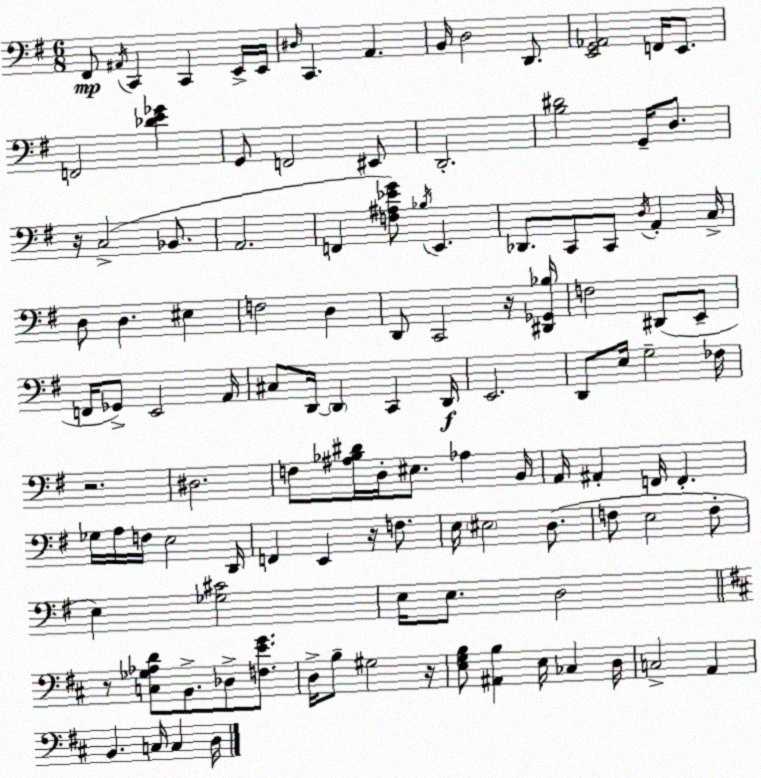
X:1
T:
M:6/8
L:1/8
K:G clef=bass
!mp!F,, {/^A,,/2} C,,2 C,,2 !accent!E,,/2 E,,/2 | {^D,/2} C,,3 A,,3 | B,,/2 D,4 D,,3/2 | [E,,G,,_A,,]4 =F,,/2 E,,3/2 |
=F,,4 [_DE_G]2 | G,, =F,,4 ^E,, | .D,,6 | [B,^D]4 !tenuto!G,,/2 =D,3/2 |
z/2 (!accent!C,4 _B,,3/2 | A,,6 | =F,,2 [=F,^A,_EG]) {/_B,/2} =E,,3 | _D,,3/2 C,, C,, {/=D,/2} .A,,2 !accent!C,/2 |
D, D,3 ^E,2 | =F,4 D,2 | D,, C,,4 z/2 [^D,,_G,,_B,]/2 | =F,4 (^D,, !tenuto!E,, |
=F,,/2 !accent!_G,,) E,,4 A,,/2 | ^C, D,,/2- D,,2 =C,,2 !f!D,,/2 | E,,6 | D,, E,/2 !tenuto!G,4 _F,/2 |
z6 | ^D,6 | =F, [^A,_B,^D]/2 .=D,/2 ^E,3/2 _A,2 =B,,/2 | A,,/2 .^A,,2 =F,,/2 .=F,,3 |
_G,/2 A,/2 =F,/2 E,4 D,,/2 | =F,,2 E,,2 z/2 =F,3/2 | E,/2 ^E,4 (D,3/2 | =F, E,4 .=F, |
E,2) [_G,^C]4 | E,/2 E,3/2 D,4 ||
K:Bm clef=bass
z [=C,_G,_A,D] !accent!B,,3/2 !accent!_D, [=F,E=G]3/2 | !accent!D,/2 !tenuto!B, ^G,4 z/2 | [E,G,B,] [^A,,B,]2 E,/2 _C,2 D,/2 | !accent!=C,4 A,,2 |
B,,3 =C,/2 =C,2 D,/2 |]